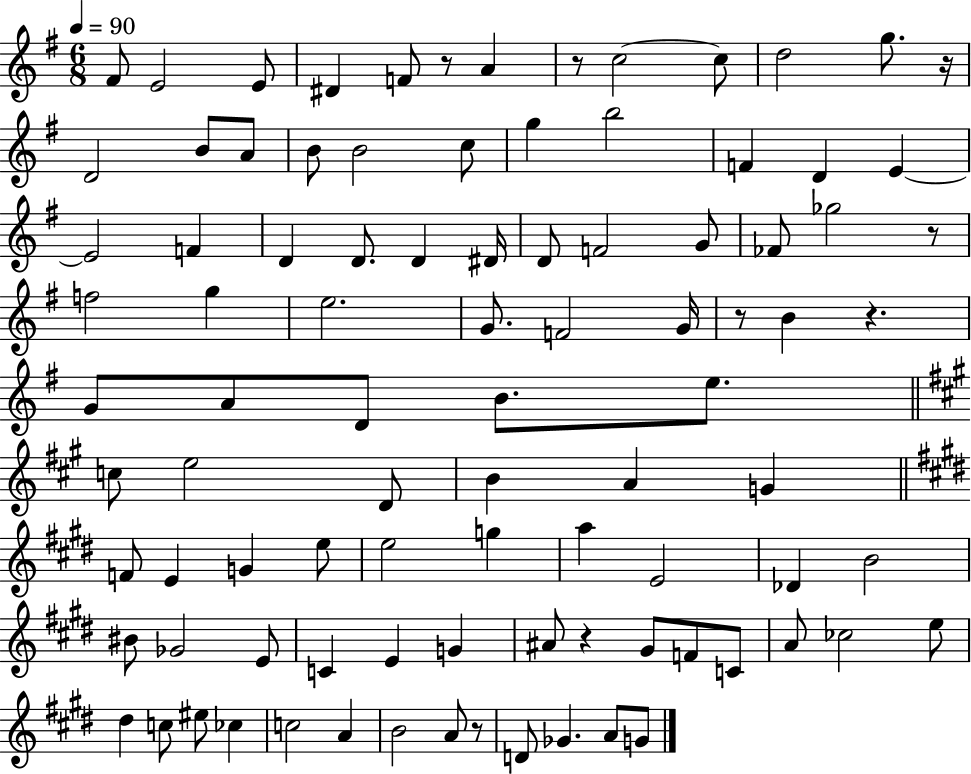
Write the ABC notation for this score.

X:1
T:
M:6/8
L:1/8
Q:1/4=90
K:G
F E4 E | ^D2 =F z A2 | z c4- c | d4 g3/2 z/2 |
D4 B A | B B4 c | g2 b4 | =F2 D2 E2- |
E4 =F2 | D2 D3/2 D2 ^D/2 | D =F4 G | _F _g4 z |
=f4 g2 | e6 | G3/2 =F4 G/2 | z B2 z3 |
G A D B3/2 e3/2 ||
K:A
=c e4 D | B2 A2 =G2 ||
K:E
=F E2 =G2 e | e4 =g2 | a2 E4 | _D2 B4 |
^B _G4 E | =C2 E2 =G2 | ^A z2 G =F =C | A _c4 e |
d2 =c ^e _c2 | =c4 A2 | B4 A z | =D _G3 A =G |]